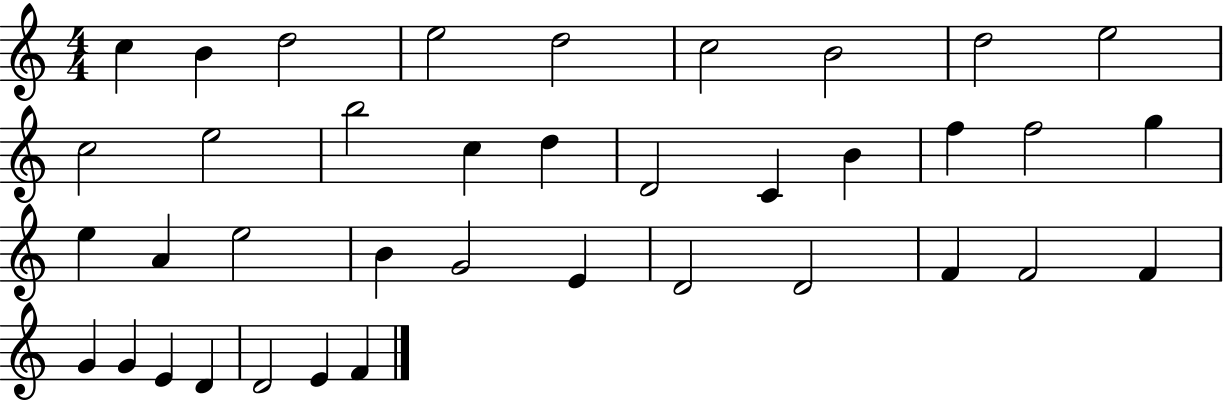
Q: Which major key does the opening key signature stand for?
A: C major